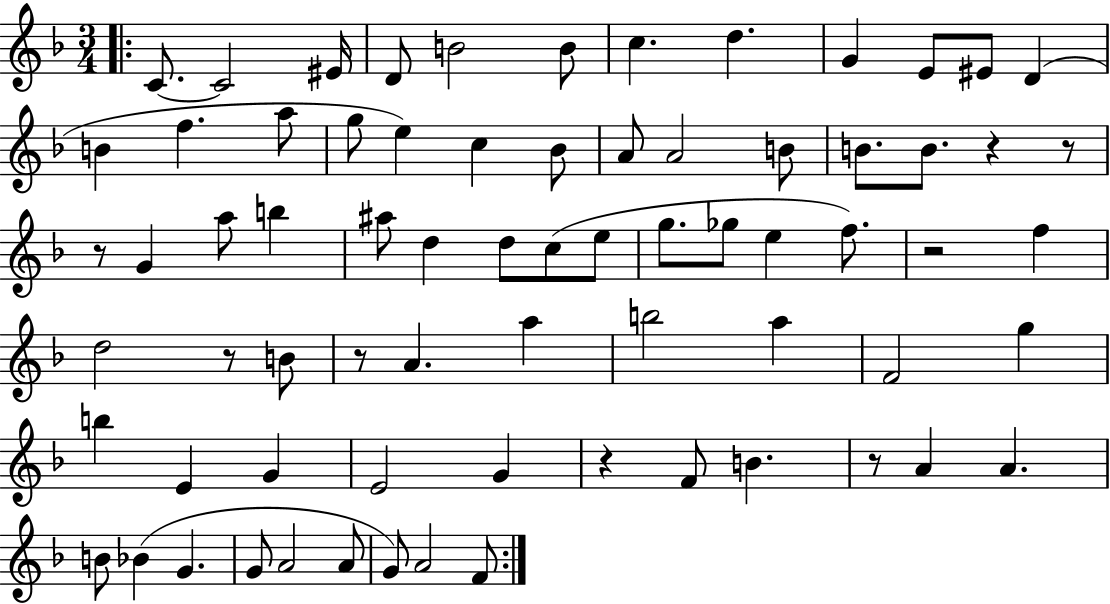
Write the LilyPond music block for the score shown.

{
  \clef treble
  \numericTimeSignature
  \time 3/4
  \key f \major
  \repeat volta 2 { \bar ".|:" c'8.~ c'2 eis'16 | d'8 b'2 b'8 | c''4. d''4. | g'4 e'8 eis'8 d'4( | \break b'4 f''4. a''8 | g''8 e''4) c''4 bes'8 | a'8 a'2 b'8 | b'8. b'8. r4 r8 | \break r8 g'4 a''8 b''4 | ais''8 d''4 d''8 c''8( e''8 | g''8. ges''8 e''4 f''8.) | r2 f''4 | \break d''2 r8 b'8 | r8 a'4. a''4 | b''2 a''4 | f'2 g''4 | \break b''4 e'4 g'4 | e'2 g'4 | r4 f'8 b'4. | r8 a'4 a'4. | \break b'8 bes'4( g'4. | g'8 a'2 a'8 | g'8) a'2 f'8 | }
}